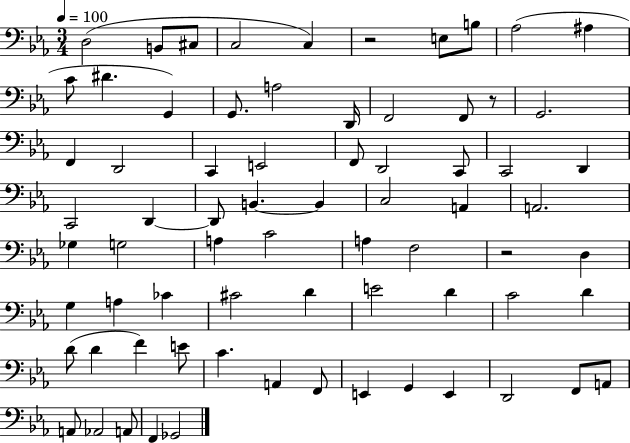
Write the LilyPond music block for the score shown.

{
  \clef bass
  \numericTimeSignature
  \time 3/4
  \key ees \major
  \tempo 4 = 100
  d2( b,8 cis8 | c2 c4) | r2 e8 b8 | aes2( ais4 | \break c'8 dis'4. g,4) | g,8. a2 d,16 | f,2 f,8 r8 | g,2. | \break f,4 d,2 | c,4 e,2 | f,8 d,2 c,8 | c,2 d,4 | \break c,2 d,4~ | d,8 b,4.~ b,4 | c2 a,4 | a,2. | \break ges4 g2 | a4 c'2 | a4 f2 | r2 d4 | \break g4 a4 ces'4 | cis'2 d'4 | e'2 d'4 | c'2 d'4 | \break d'8( d'4 f'4) e'8 | c'4. a,4 f,8 | e,4 g,4 e,4 | d,2 f,8 a,8 | \break a,8 aes,2 a,8 | f,4 ges,2 | \bar "|."
}